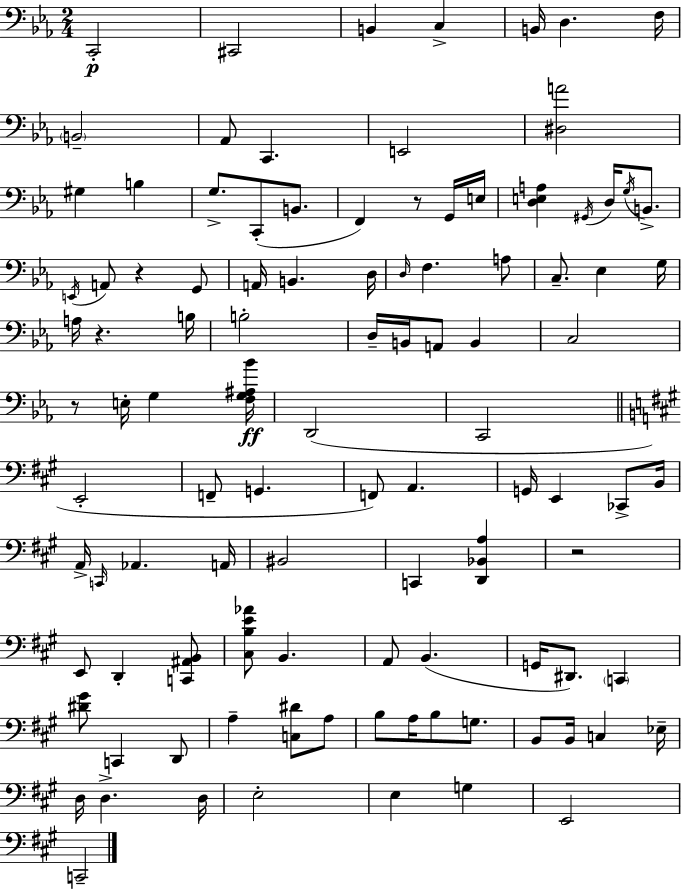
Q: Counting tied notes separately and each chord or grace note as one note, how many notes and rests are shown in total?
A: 103